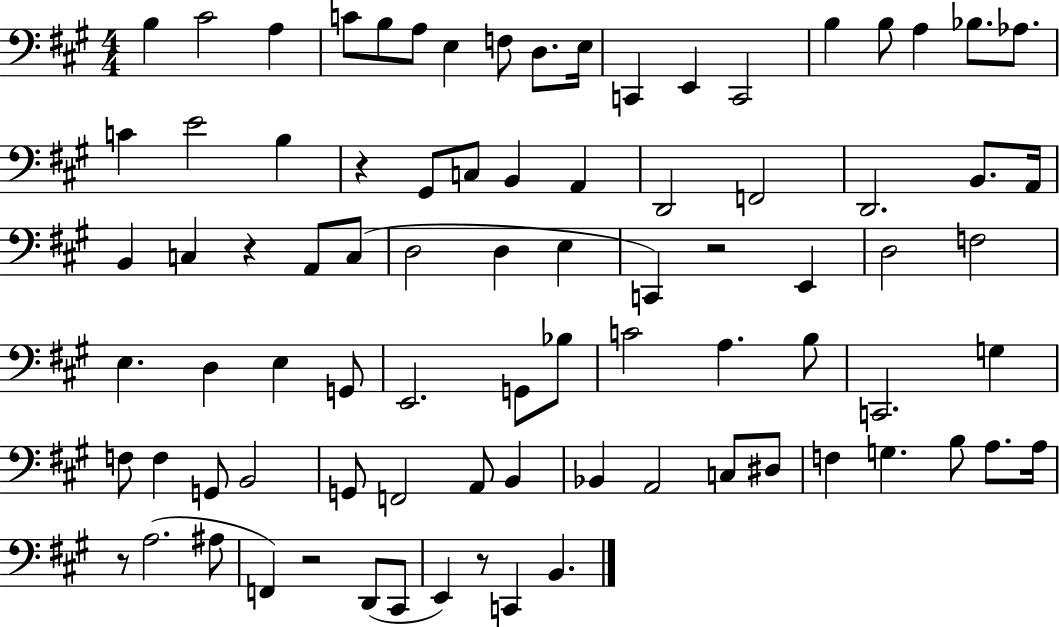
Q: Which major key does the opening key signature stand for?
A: A major